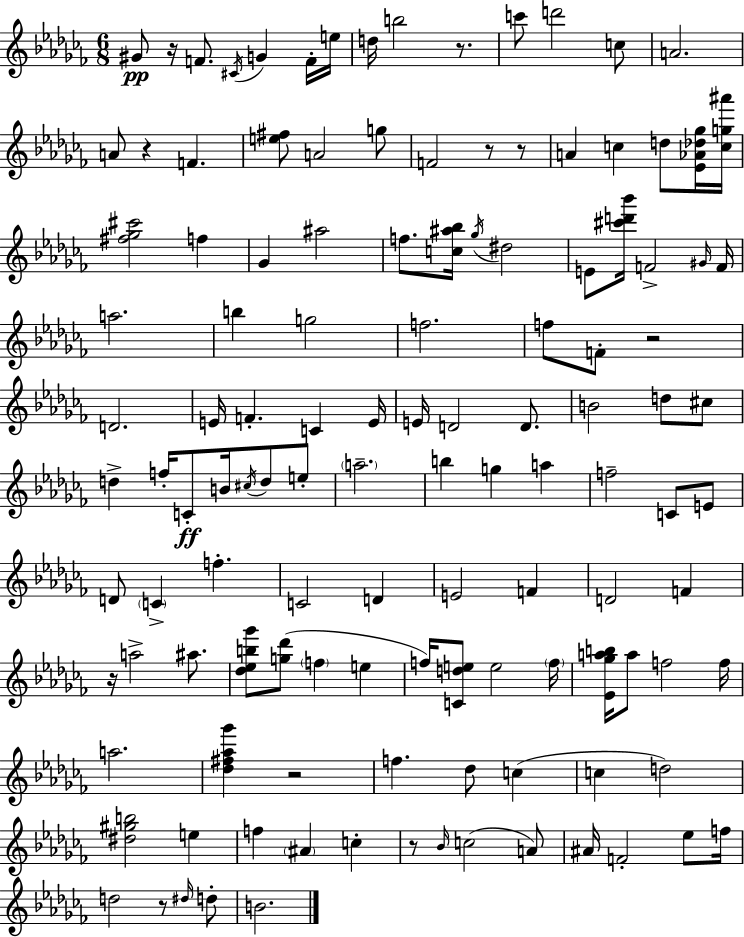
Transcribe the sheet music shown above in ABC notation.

X:1
T:
M:6/8
L:1/8
K:Abm
!pp!^G z/2 =F3/2 {/^C/2} =G2 .=F/2 =e/2 | =d/2 =b4 z3/2 | =c' =d'4 =c | =A6 |
=A z2 =F3 | [=e^f] =A4 =g | =F4 z z | =A2 =c2 =d [E_A_dg]/2 [=c=g^a']/2 |
[^fg^c']4 =f2 | G2 ^a4 | =f3/2 [=c^ab]/2 {/g/2} ^d4 | =E [^c'=d'b']/2 !accent!=F4 {^G/2} =F/2 |
=a6 | =b2 =g4 | =f6 | =f .=F z4 |
=D6 | =E/2 .=F3 =C2 =E/2 | =E/2 =D4 =D3/2 | =B4 =d ^c |
!accent!=d2 .=f/2 !ff!.=C =B/2 {/^c/2} =d .=e | !tenuto!=a6 | =b2 =g2 =a2 | !tenuto!=f4 =C =E |
=D !accent!=C2 .=f3 | =C4 =D2 | =E4 =F2 | =D4 =F2 |
z/2 !accent!=a4 ^a3/2 | [de=bg'] ([=gd'] =f2 =e2 | =f/2) [=C=d=e] =e4 =f/2 | [Eg=a=b]/2 =a =f4 =f/2 |
=a6 | [d^fag']2 z4 | =f3 d (=c2 | =c2 =d4) |
[^d^g=b]4 =e2 | =f2 ^A2 .=c2 | z {B/2} (=c4 =A) | ^A/2 .=F4 e =f/2 |
=d4 z {^d/2} .=d | =B6 |]